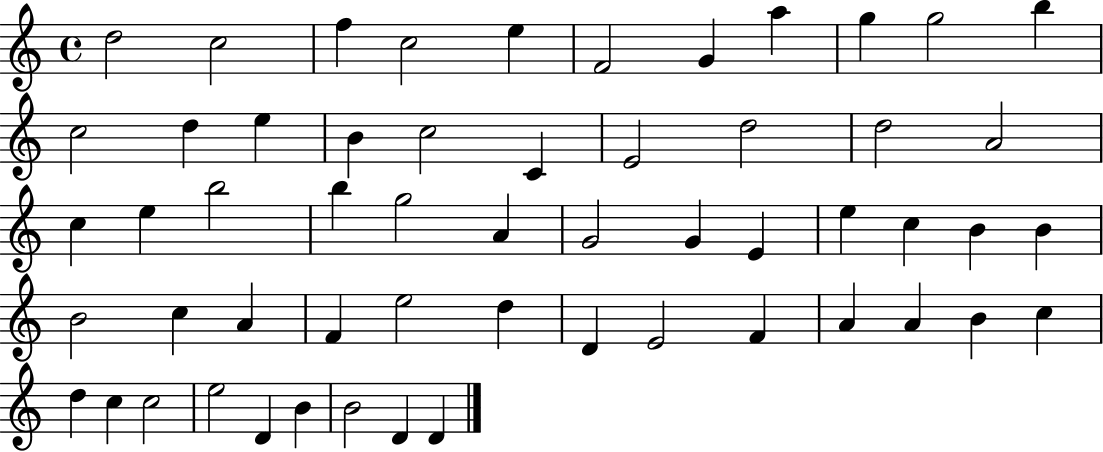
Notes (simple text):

D5/h C5/h F5/q C5/h E5/q F4/h G4/q A5/q G5/q G5/h B5/q C5/h D5/q E5/q B4/q C5/h C4/q E4/h D5/h D5/h A4/h C5/q E5/q B5/h B5/q G5/h A4/q G4/h G4/q E4/q E5/q C5/q B4/q B4/q B4/h C5/q A4/q F4/q E5/h D5/q D4/q E4/h F4/q A4/q A4/q B4/q C5/q D5/q C5/q C5/h E5/h D4/q B4/q B4/h D4/q D4/q